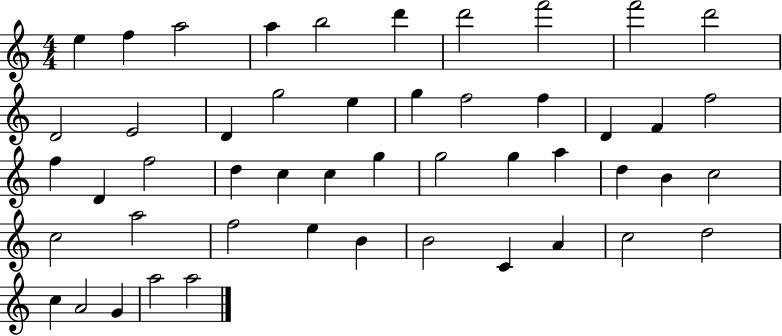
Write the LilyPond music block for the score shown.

{
  \clef treble
  \numericTimeSignature
  \time 4/4
  \key c \major
  e''4 f''4 a''2 | a''4 b''2 d'''4 | d'''2 f'''2 | f'''2 d'''2 | \break d'2 e'2 | d'4 g''2 e''4 | g''4 f''2 f''4 | d'4 f'4 f''2 | \break f''4 d'4 f''2 | d''4 c''4 c''4 g''4 | g''2 g''4 a''4 | d''4 b'4 c''2 | \break c''2 a''2 | f''2 e''4 b'4 | b'2 c'4 a'4 | c''2 d''2 | \break c''4 a'2 g'4 | a''2 a''2 | \bar "|."
}